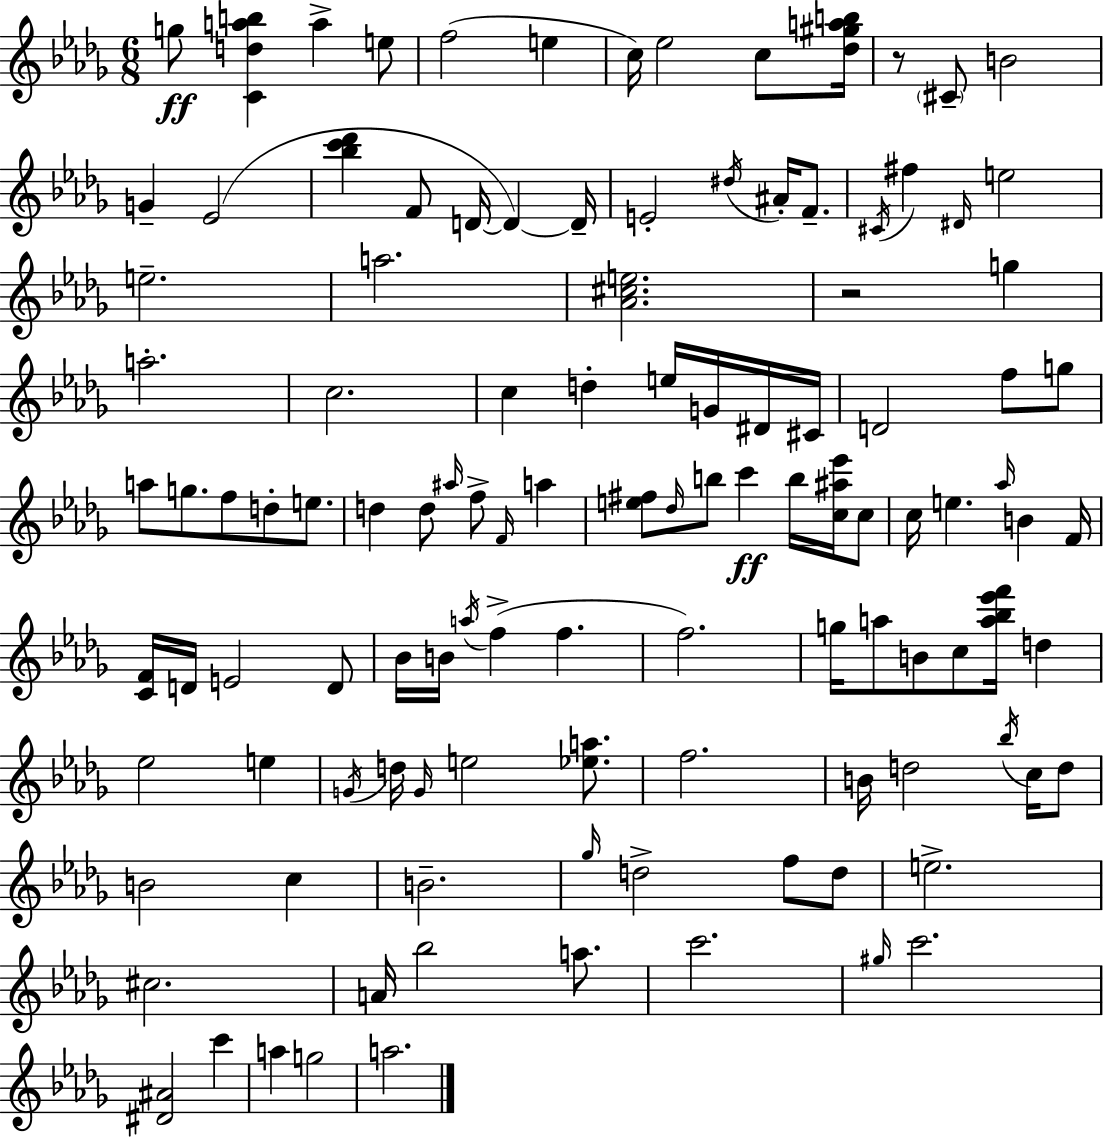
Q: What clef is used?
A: treble